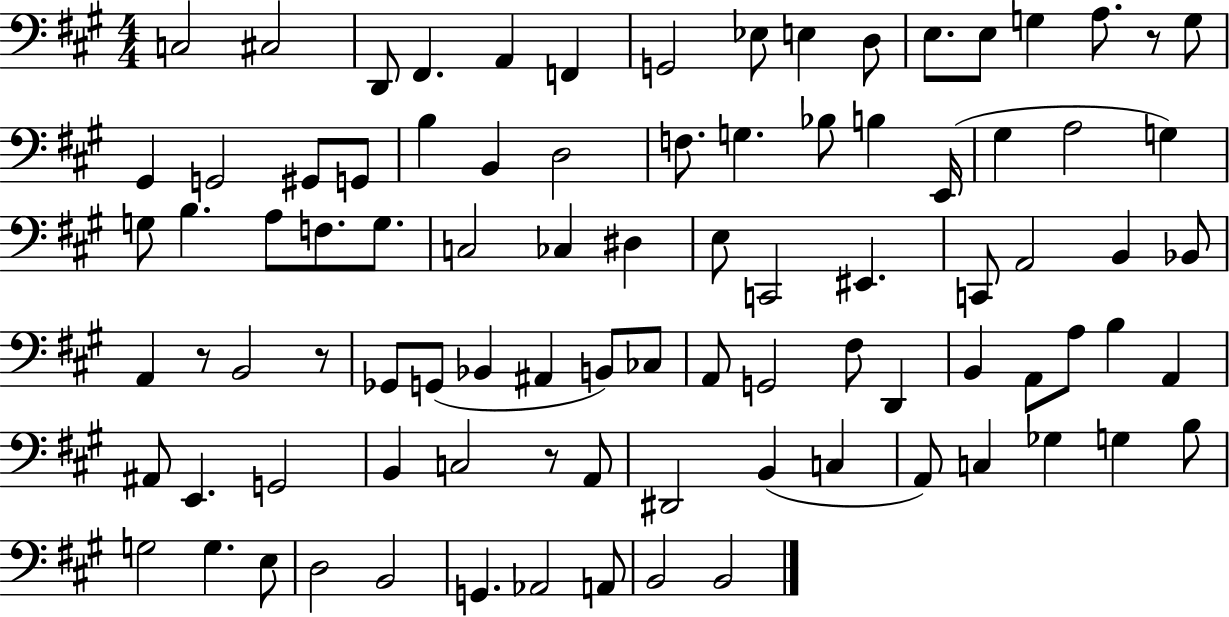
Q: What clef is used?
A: bass